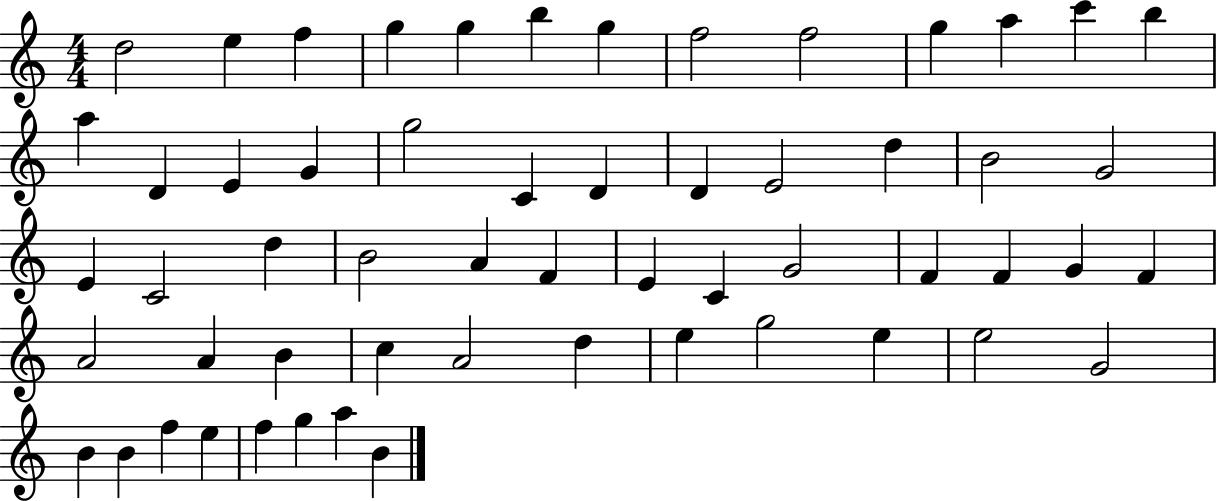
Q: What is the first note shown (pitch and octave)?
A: D5